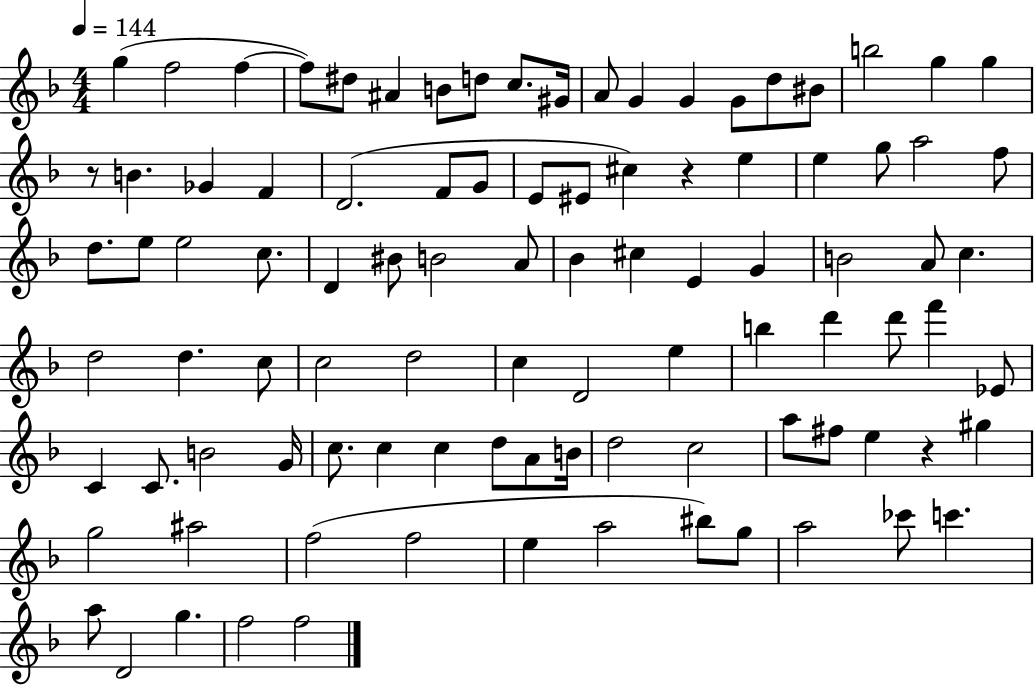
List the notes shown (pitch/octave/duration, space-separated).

G5/q F5/h F5/q F5/e D#5/e A#4/q B4/e D5/e C5/e. G#4/s A4/e G4/q G4/q G4/e D5/e B#4/e B5/h G5/q G5/q R/e B4/q. Gb4/q F4/q D4/h. F4/e G4/e E4/e E#4/e C#5/q R/q E5/q E5/q G5/e A5/h F5/e D5/e. E5/e E5/h C5/e. D4/q B#4/e B4/h A4/e Bb4/q C#5/q E4/q G4/q B4/h A4/e C5/q. D5/h D5/q. C5/e C5/h D5/h C5/q D4/h E5/q B5/q D6/q D6/e F6/q Eb4/e C4/q C4/e. B4/h G4/s C5/e. C5/q C5/q D5/e A4/e B4/s D5/h C5/h A5/e F#5/e E5/q R/q G#5/q G5/h A#5/h F5/h F5/h E5/q A5/h B#5/e G5/e A5/h Cb6/e C6/q. A5/e D4/h G5/q. F5/h F5/h